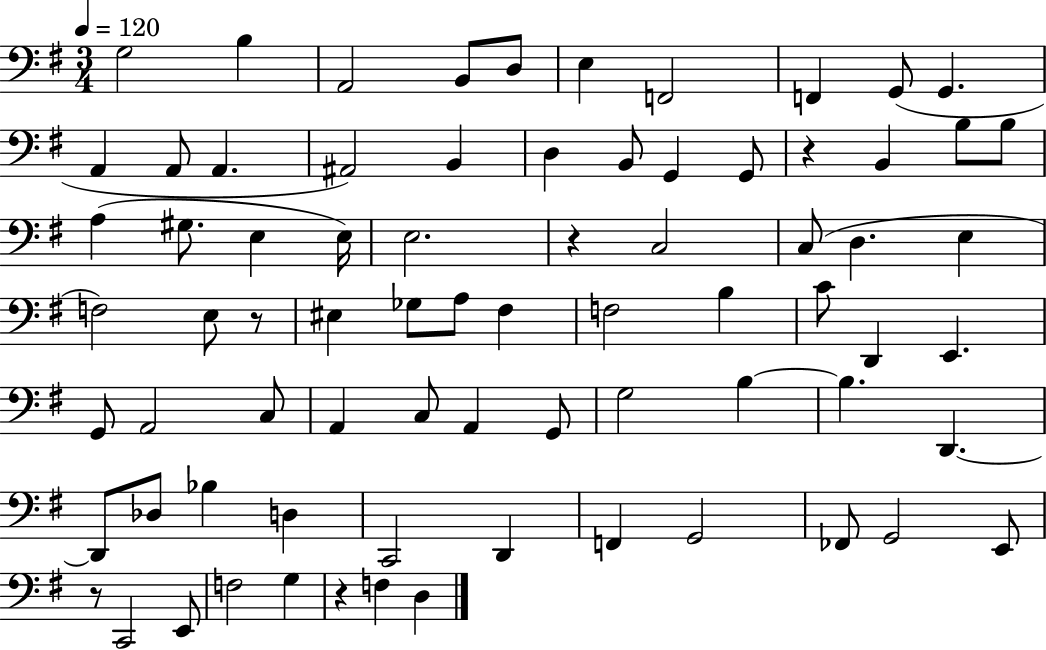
X:1
T:
M:3/4
L:1/8
Q:1/4=120
K:G clef=bass
G,4 B,2 | A,,4 B,, D, | E,2 =F,,4 | =F,,2 (G,, G,,3 |
A,,2 A,, A,,3 | ^A,,4) B,,2 | D,2 B,, G,,2 G,, | z2 B,,2 B, B, |
(A,2 ^G,3/2 E,2 E,/2) | E,6 | z2 C,4 | (C, D,3 E,2 |
=F,4) E, z | ^E,2 _G, A, F,2 | =F,4 B,2 | C D,,2 E,,3 |
G,, A,,4 C, | A,,2 C, A,,2 G,, | G,4 B,2- | B,3 D,,3- |
D,, _D, _B,2 =D,2 | C,,4 D,,2 | =F,,2 G,,4 | _F,, G,,4 E,, |
z C,,4 E,, | =F,4 G,2 | z2 =F,2 D,2 |]